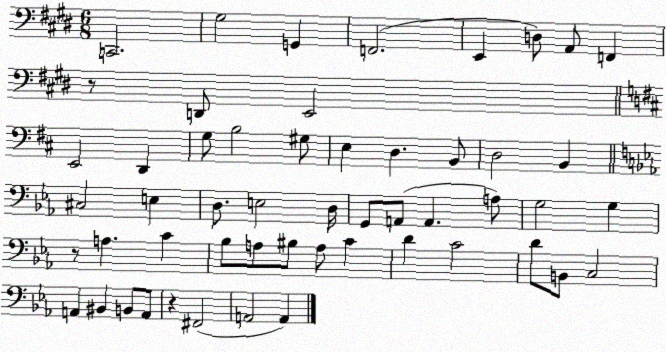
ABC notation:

X:1
T:
M:6/8
L:1/8
K:E clef=bass
=C,,6 | G,4 =G,,2 | (=F,,6 | E,,2 =D,) A,, =F,,2 |
z =D,, E,,4 ||
K:D clef=bass
E,,4 D,,2 | G, B,4 ^G, | E,2 D,3 B,, | D,4 B,,2 ||
K:Cm clef=bass
^C,4 =E,2 | D,3/2 =E,4 D,/2 | G,, (=A,, =A,,3 =A,) | G,4 G,2 |
z =A,3 C2 | B, =A, ^B, =A, C2 | D2 C4 | D =B,, C,4 |
=A,,2 ^B,,2 =B,, =A,, | z2 (^F,,4 | =A,,4 =A,,2) |]